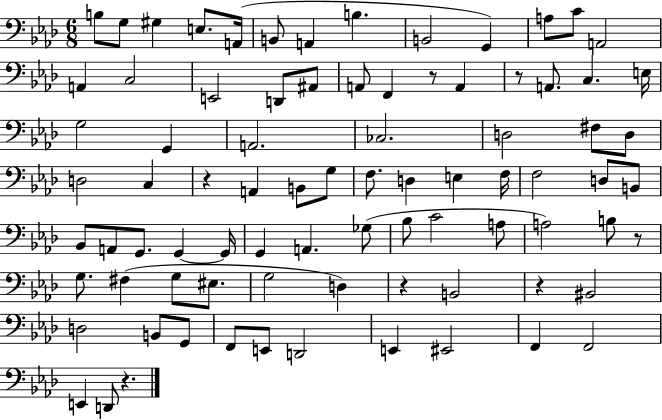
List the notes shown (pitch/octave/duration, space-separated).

B3/e G3/e G#3/q E3/e. A2/s B2/e A2/q B3/q. B2/h G2/q A3/e C4/e A2/h A2/q C3/h E2/h D2/e A#2/e A2/e F2/q R/e A2/q R/e A2/e. C3/q. E3/s G3/h G2/q A2/h. Cb3/h. D3/h F#3/e D3/e D3/h C3/q R/q A2/q B2/e G3/e F3/e. D3/q E3/q F3/s F3/h D3/e B2/e Bb2/e A2/e G2/e. G2/q G2/s G2/q A2/q. Gb3/e Bb3/e C4/h A3/e A3/h B3/e R/e G3/e. F#3/q G3/e E#3/e. G3/h D3/q R/q B2/h R/q B#2/h D3/h B2/e G2/e F2/e E2/e D2/h E2/q E#2/h F2/q F2/h E2/q D2/e R/q.